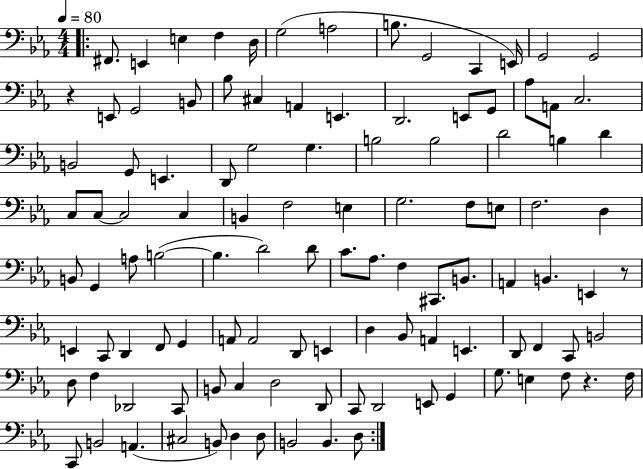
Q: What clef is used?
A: bass